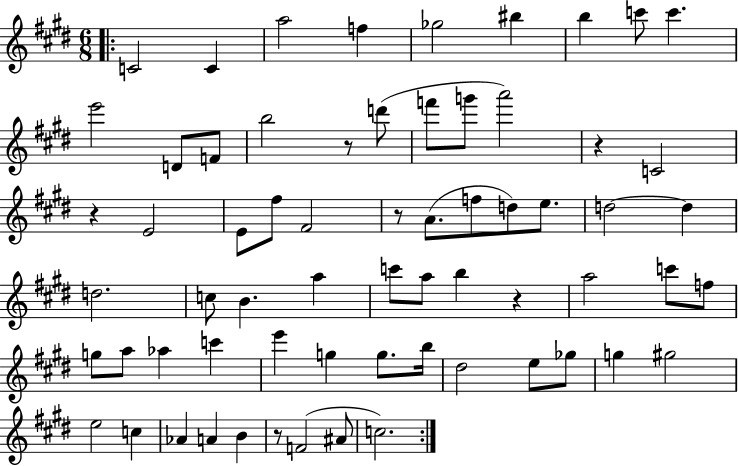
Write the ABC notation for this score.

X:1
T:
M:6/8
L:1/8
K:E
|: =C4 =C2 | a4 =f2 | _g4 ^b2 | b2 =c' =c'3 |
e'4 =D =F | b4 z (=d' | =f' =g' a'4) | z2 =C4 |
z2 E4 | E f F4 | z (A3/2 =f =d) e3/2 | =d4- =d2 |
=d6 | =c B3 a2 | =c' a b2 z2 | a4 =c' =f |
=g a _a2 =c'2 | e'2 =g2 =g3/2 b/2 | d4 e _g | =g2 ^g4 |
e4 =c2 | _A2 =A2 B2 | z (=F4 ^A | =c6) :|